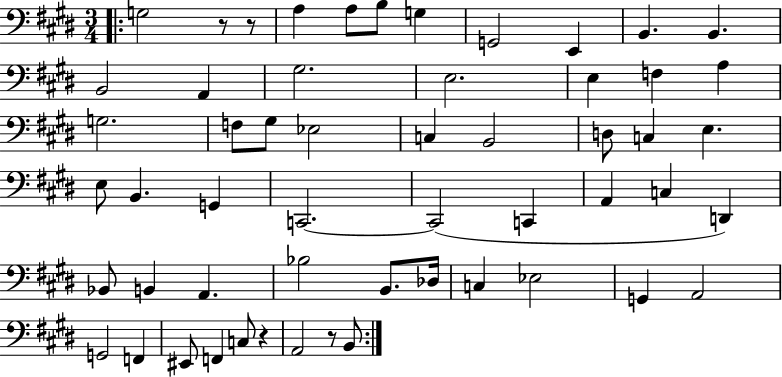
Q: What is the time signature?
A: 3/4